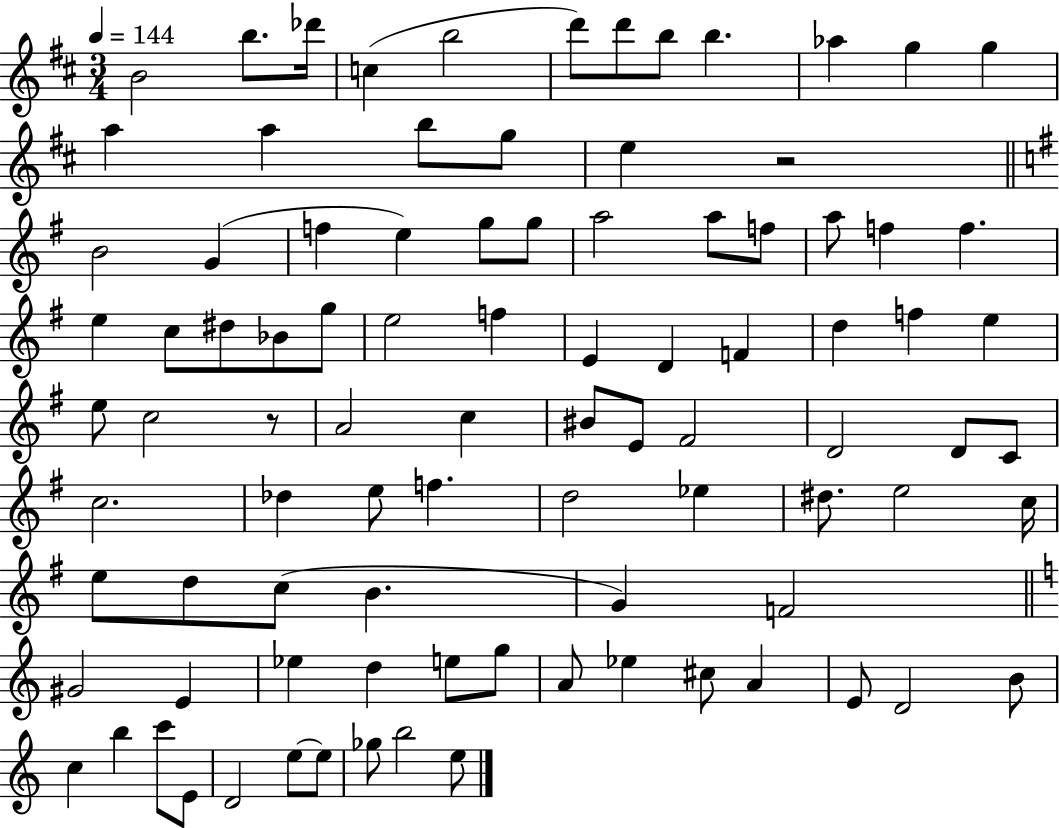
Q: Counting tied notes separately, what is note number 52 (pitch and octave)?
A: C4